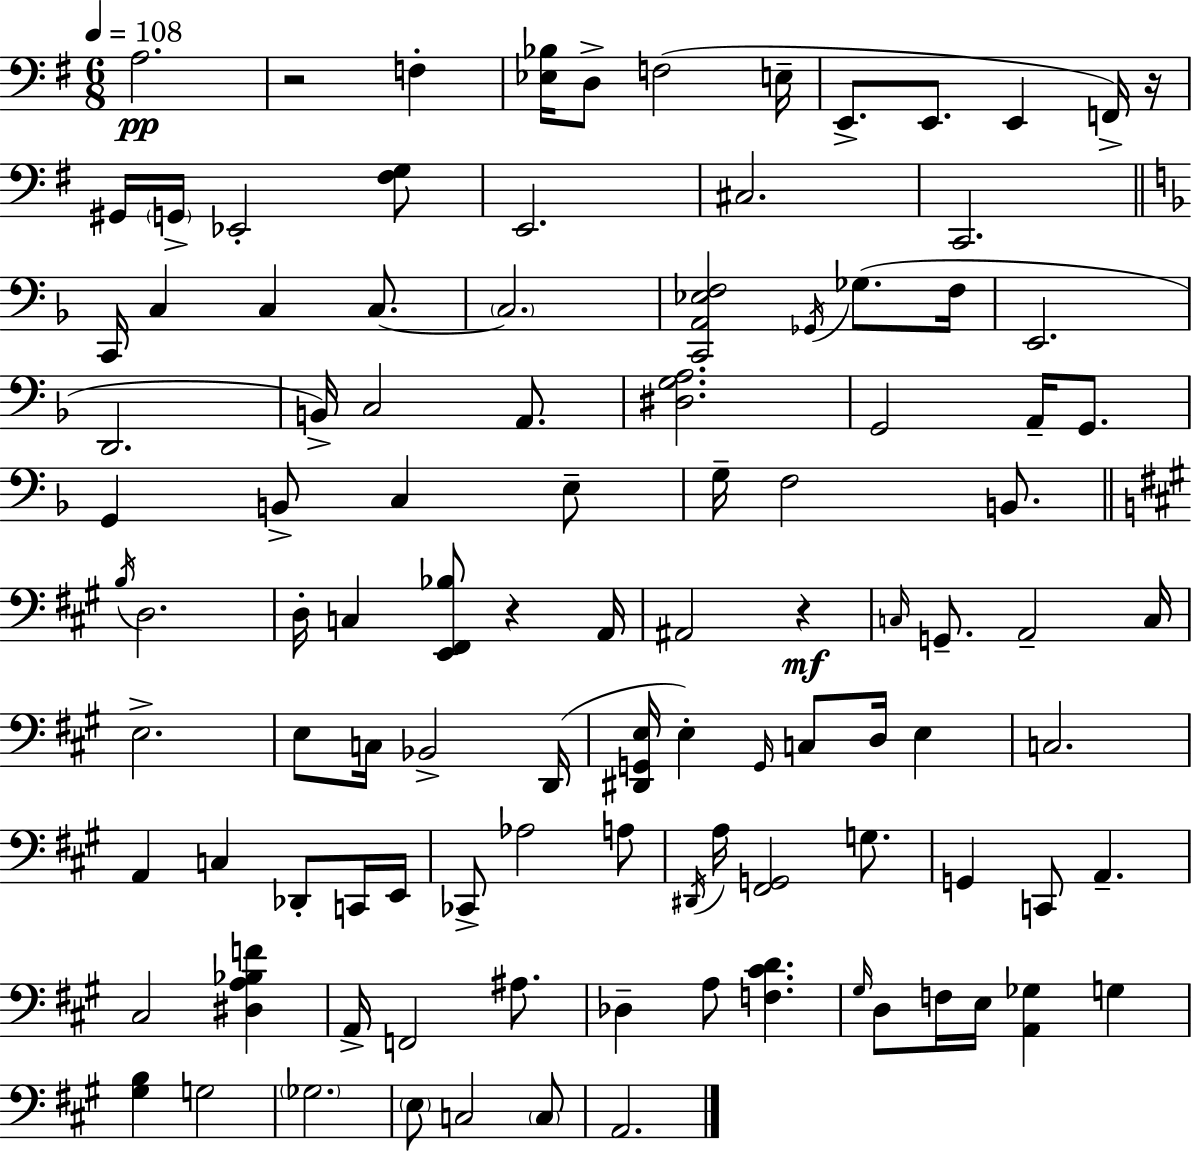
A3/h. R/h F3/q [Eb3,Bb3]/s D3/e F3/h E3/s E2/e. E2/e. E2/q F2/s R/s G#2/s G2/s Eb2/h [F#3,G3]/e E2/h. C#3/h. C2/h. C2/s C3/q C3/q C3/e. C3/h. [C2,A2,Eb3,F3]/h {Gb2/s} Gb3/e. F3/s E2/h. D2/h. B2/s C3/h A2/e. [D#3,G3,A3]/h. G2/h A2/s G2/e. G2/q B2/e C3/q E3/e G3/s F3/h B2/e. {B3/s} D3/h. D3/s C3/q [E2,F#2,Bb3]/e R/q A2/s A#2/h R/q {C3/s} G2/e. A2/h C3/s E3/h. E3/e C3/s Bb2/h D2/s [D#2,G2,E3]/s E3/q {G2/s} C3/e D3/s E3/q C3/h. A2/q C3/q Db2/e C2/s E2/s Cb2/e Ab3/h A3/e {D#2/s} A3/s [F#2,G2]/h G3/e. G2/q C2/e A2/q. C#3/h [D#3,A3,Bb3,F4]/q A2/s F2/h A#3/e. Db3/q A3/e [F3,C#4,D4]/q. {G#3/s} D3/e F3/s E3/s [A2,Gb3]/q G3/q [G#3,B3]/q G3/h Gb3/h. E3/e C3/h C3/e A2/h.